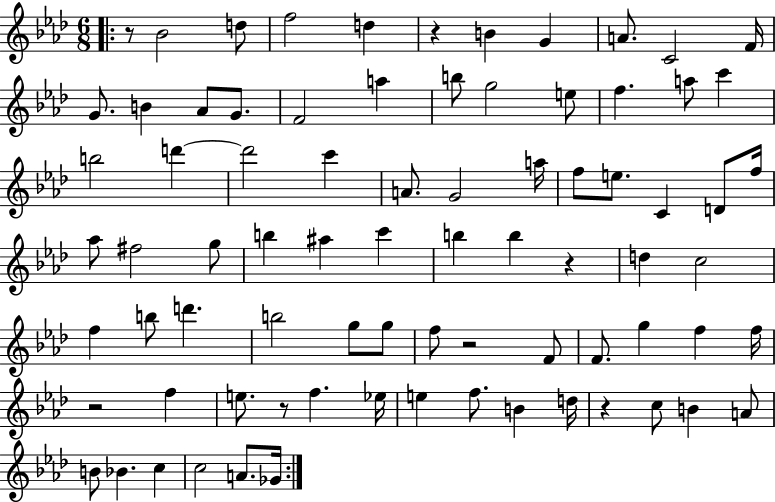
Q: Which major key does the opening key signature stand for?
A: Ab major